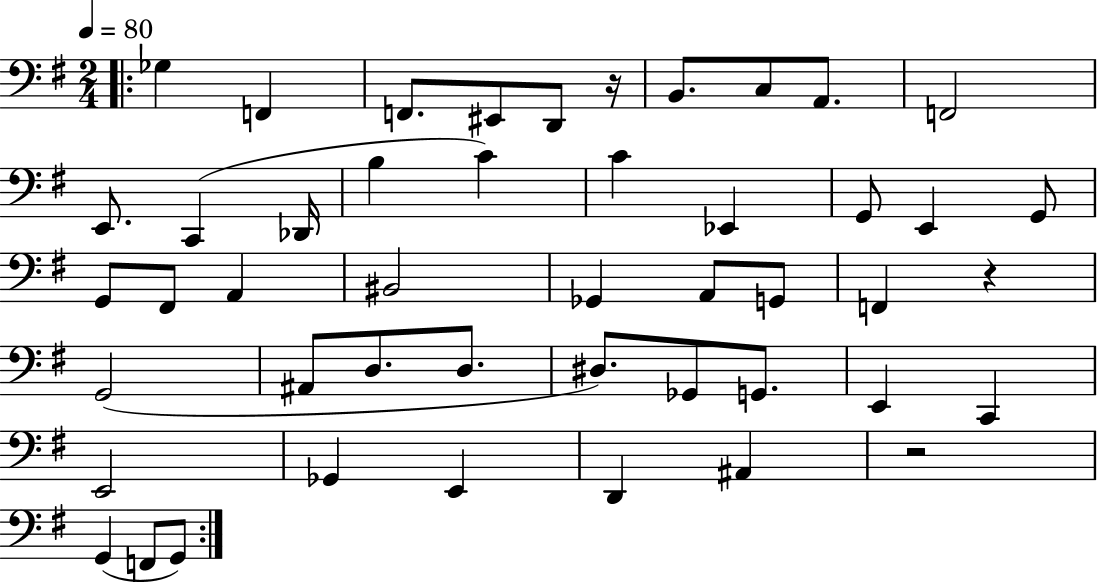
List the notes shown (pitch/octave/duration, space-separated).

Gb3/q F2/q F2/e. E#2/e D2/e R/s B2/e. C3/e A2/e. F2/h E2/e. C2/q Db2/s B3/q C4/q C4/q Eb2/q G2/e E2/q G2/e G2/e F#2/e A2/q B#2/h Gb2/q A2/e G2/e F2/q R/q G2/h A#2/e D3/e. D3/e. D#3/e. Gb2/e G2/e. E2/q C2/q E2/h Gb2/q E2/q D2/q A#2/q R/h G2/q F2/e G2/e